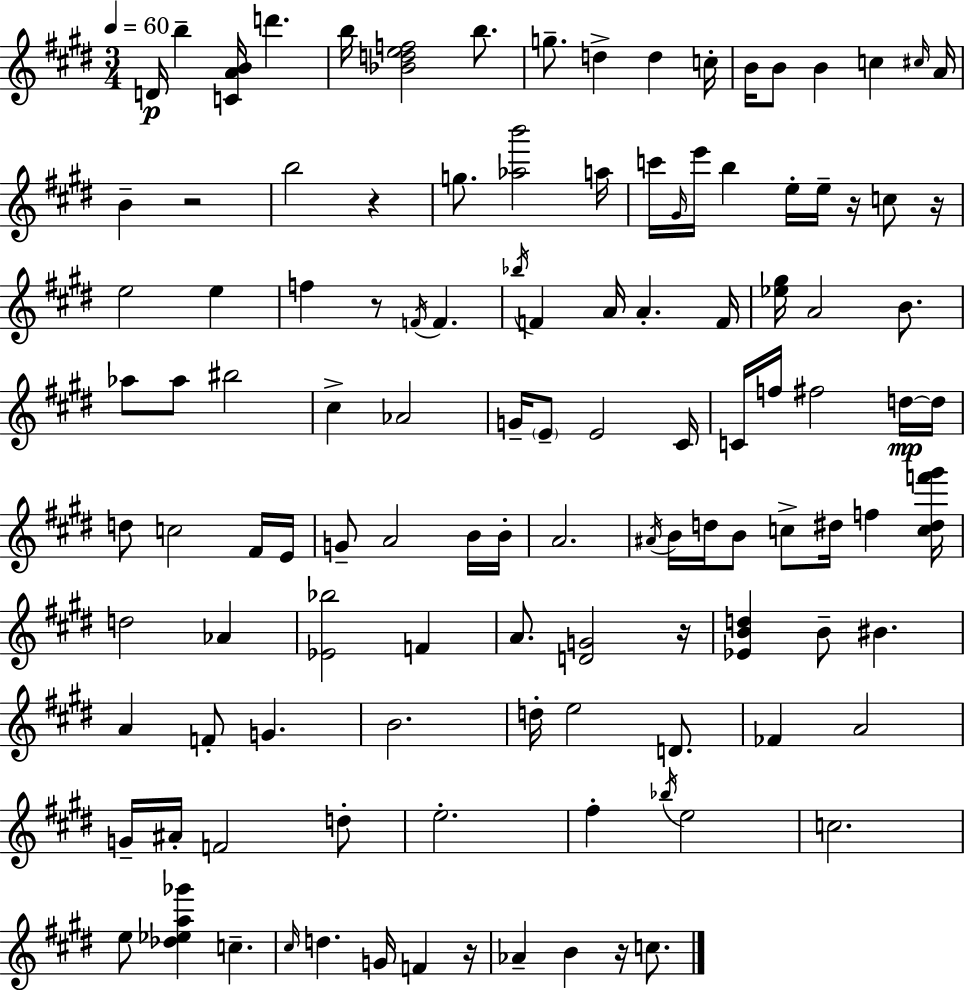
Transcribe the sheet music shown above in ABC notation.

X:1
T:
M:3/4
L:1/8
Q:1/4=60
K:E
!p!=D/2 !tenuto!b2 [=CAB]/2 =d'3 | b/2 [_B=de=f]4 =b3/2 | !tenuto!=g3/2 !accent!=d2 =d2 .=c/2 | B/2 B B2 =c2 {^c/2} A/2 |
!tenuto!B2 z4 | b4 z2 | =g3/2 [_ab']4 =a/2 | =c'/2 {G/2} e'/2 b2 .e/2 !tenuto!e/2 z/2 =c z/2 |
e4 e2 | =f2 z {/=F/2} =F3 | {/_b/2} =F2 A/2 .A3 =F/2 | [_eg]/2 A4 B3/2 |
_a _a ^b4 | !accent!c2 _A4 | !tenuto!=G/2 !tenuto!E E4 C/2 | =C/2 =f/2 ^f4 !mp!=d/2- =d/2 |
=d =c4 F/2 E/2 | !tenuto!=G A4 B/2 .B/2 | A6 | {/^A/2} B/2 =d/2 B !accent!=c ^d/2 =f2 [=c^d=f'g']/2 |
=d4 _A2 | [_E_b]4 =F2 | A3/2 [=D=G]4 z/2 | [_EB=d]2 !tenuto!B ^B3 |
A2 .=F =G3 | B6 | .=d/2 e4 =D3/2 | _F2 A4 |
!tenuto!=G/2 .^A/2 =F4 .=d | .e6 | .f2 {/_b/2} e4 | =c6 |
e [_d_ea_g']2 !tenuto!=c3 | {c/2} =d3 =G/2 =F2 z/2 | !tenuto!_A2 B2 z/2 =c3/2 |]